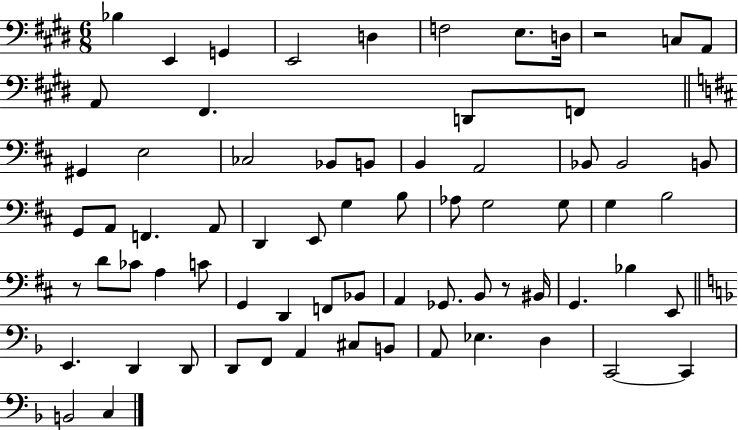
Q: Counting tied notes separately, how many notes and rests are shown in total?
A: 70